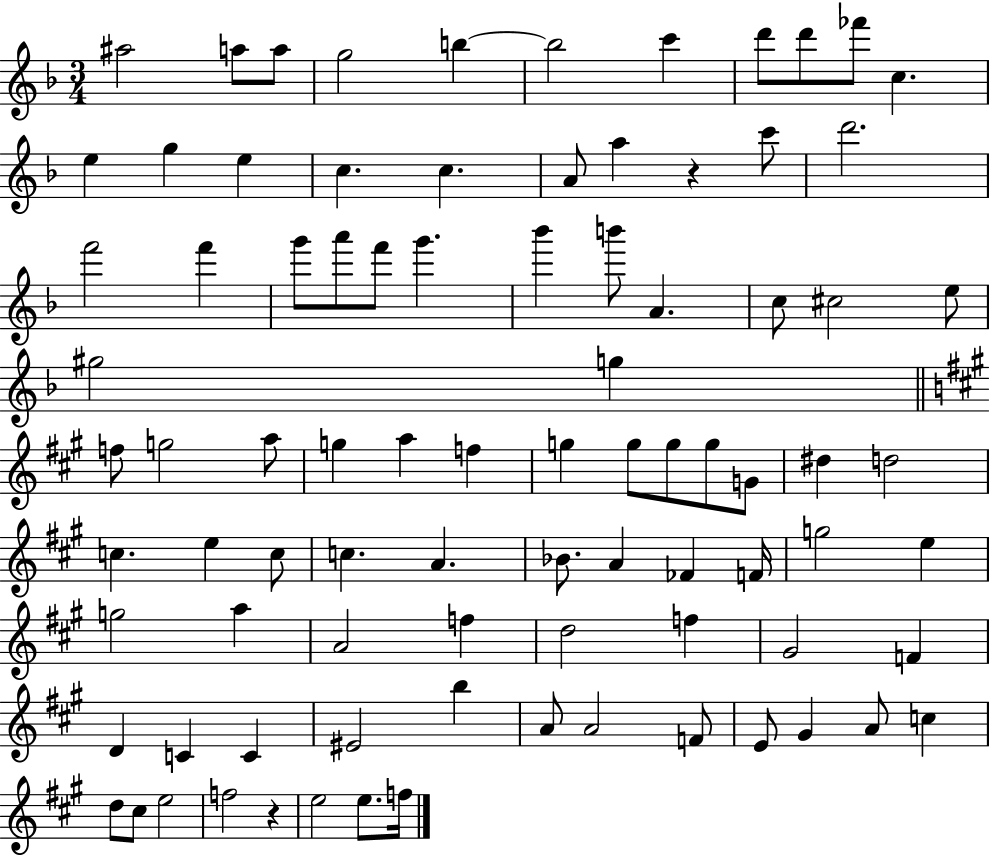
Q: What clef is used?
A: treble